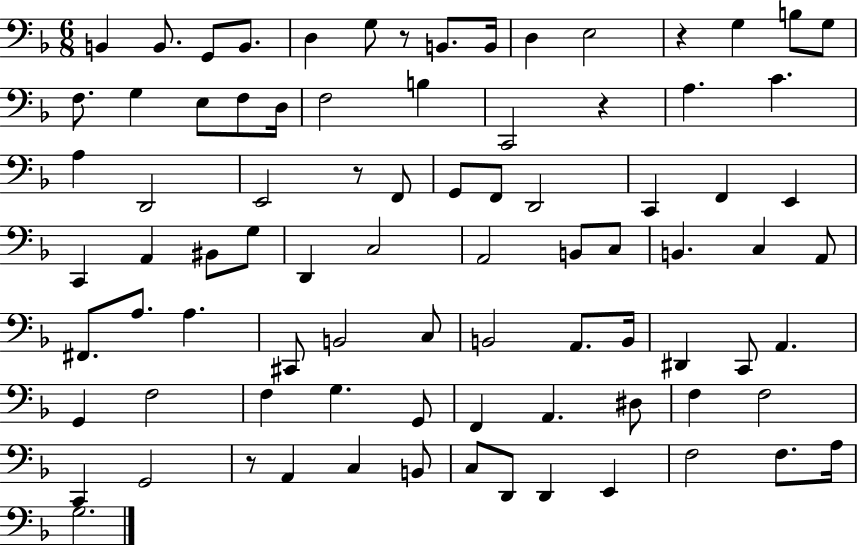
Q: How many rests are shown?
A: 5